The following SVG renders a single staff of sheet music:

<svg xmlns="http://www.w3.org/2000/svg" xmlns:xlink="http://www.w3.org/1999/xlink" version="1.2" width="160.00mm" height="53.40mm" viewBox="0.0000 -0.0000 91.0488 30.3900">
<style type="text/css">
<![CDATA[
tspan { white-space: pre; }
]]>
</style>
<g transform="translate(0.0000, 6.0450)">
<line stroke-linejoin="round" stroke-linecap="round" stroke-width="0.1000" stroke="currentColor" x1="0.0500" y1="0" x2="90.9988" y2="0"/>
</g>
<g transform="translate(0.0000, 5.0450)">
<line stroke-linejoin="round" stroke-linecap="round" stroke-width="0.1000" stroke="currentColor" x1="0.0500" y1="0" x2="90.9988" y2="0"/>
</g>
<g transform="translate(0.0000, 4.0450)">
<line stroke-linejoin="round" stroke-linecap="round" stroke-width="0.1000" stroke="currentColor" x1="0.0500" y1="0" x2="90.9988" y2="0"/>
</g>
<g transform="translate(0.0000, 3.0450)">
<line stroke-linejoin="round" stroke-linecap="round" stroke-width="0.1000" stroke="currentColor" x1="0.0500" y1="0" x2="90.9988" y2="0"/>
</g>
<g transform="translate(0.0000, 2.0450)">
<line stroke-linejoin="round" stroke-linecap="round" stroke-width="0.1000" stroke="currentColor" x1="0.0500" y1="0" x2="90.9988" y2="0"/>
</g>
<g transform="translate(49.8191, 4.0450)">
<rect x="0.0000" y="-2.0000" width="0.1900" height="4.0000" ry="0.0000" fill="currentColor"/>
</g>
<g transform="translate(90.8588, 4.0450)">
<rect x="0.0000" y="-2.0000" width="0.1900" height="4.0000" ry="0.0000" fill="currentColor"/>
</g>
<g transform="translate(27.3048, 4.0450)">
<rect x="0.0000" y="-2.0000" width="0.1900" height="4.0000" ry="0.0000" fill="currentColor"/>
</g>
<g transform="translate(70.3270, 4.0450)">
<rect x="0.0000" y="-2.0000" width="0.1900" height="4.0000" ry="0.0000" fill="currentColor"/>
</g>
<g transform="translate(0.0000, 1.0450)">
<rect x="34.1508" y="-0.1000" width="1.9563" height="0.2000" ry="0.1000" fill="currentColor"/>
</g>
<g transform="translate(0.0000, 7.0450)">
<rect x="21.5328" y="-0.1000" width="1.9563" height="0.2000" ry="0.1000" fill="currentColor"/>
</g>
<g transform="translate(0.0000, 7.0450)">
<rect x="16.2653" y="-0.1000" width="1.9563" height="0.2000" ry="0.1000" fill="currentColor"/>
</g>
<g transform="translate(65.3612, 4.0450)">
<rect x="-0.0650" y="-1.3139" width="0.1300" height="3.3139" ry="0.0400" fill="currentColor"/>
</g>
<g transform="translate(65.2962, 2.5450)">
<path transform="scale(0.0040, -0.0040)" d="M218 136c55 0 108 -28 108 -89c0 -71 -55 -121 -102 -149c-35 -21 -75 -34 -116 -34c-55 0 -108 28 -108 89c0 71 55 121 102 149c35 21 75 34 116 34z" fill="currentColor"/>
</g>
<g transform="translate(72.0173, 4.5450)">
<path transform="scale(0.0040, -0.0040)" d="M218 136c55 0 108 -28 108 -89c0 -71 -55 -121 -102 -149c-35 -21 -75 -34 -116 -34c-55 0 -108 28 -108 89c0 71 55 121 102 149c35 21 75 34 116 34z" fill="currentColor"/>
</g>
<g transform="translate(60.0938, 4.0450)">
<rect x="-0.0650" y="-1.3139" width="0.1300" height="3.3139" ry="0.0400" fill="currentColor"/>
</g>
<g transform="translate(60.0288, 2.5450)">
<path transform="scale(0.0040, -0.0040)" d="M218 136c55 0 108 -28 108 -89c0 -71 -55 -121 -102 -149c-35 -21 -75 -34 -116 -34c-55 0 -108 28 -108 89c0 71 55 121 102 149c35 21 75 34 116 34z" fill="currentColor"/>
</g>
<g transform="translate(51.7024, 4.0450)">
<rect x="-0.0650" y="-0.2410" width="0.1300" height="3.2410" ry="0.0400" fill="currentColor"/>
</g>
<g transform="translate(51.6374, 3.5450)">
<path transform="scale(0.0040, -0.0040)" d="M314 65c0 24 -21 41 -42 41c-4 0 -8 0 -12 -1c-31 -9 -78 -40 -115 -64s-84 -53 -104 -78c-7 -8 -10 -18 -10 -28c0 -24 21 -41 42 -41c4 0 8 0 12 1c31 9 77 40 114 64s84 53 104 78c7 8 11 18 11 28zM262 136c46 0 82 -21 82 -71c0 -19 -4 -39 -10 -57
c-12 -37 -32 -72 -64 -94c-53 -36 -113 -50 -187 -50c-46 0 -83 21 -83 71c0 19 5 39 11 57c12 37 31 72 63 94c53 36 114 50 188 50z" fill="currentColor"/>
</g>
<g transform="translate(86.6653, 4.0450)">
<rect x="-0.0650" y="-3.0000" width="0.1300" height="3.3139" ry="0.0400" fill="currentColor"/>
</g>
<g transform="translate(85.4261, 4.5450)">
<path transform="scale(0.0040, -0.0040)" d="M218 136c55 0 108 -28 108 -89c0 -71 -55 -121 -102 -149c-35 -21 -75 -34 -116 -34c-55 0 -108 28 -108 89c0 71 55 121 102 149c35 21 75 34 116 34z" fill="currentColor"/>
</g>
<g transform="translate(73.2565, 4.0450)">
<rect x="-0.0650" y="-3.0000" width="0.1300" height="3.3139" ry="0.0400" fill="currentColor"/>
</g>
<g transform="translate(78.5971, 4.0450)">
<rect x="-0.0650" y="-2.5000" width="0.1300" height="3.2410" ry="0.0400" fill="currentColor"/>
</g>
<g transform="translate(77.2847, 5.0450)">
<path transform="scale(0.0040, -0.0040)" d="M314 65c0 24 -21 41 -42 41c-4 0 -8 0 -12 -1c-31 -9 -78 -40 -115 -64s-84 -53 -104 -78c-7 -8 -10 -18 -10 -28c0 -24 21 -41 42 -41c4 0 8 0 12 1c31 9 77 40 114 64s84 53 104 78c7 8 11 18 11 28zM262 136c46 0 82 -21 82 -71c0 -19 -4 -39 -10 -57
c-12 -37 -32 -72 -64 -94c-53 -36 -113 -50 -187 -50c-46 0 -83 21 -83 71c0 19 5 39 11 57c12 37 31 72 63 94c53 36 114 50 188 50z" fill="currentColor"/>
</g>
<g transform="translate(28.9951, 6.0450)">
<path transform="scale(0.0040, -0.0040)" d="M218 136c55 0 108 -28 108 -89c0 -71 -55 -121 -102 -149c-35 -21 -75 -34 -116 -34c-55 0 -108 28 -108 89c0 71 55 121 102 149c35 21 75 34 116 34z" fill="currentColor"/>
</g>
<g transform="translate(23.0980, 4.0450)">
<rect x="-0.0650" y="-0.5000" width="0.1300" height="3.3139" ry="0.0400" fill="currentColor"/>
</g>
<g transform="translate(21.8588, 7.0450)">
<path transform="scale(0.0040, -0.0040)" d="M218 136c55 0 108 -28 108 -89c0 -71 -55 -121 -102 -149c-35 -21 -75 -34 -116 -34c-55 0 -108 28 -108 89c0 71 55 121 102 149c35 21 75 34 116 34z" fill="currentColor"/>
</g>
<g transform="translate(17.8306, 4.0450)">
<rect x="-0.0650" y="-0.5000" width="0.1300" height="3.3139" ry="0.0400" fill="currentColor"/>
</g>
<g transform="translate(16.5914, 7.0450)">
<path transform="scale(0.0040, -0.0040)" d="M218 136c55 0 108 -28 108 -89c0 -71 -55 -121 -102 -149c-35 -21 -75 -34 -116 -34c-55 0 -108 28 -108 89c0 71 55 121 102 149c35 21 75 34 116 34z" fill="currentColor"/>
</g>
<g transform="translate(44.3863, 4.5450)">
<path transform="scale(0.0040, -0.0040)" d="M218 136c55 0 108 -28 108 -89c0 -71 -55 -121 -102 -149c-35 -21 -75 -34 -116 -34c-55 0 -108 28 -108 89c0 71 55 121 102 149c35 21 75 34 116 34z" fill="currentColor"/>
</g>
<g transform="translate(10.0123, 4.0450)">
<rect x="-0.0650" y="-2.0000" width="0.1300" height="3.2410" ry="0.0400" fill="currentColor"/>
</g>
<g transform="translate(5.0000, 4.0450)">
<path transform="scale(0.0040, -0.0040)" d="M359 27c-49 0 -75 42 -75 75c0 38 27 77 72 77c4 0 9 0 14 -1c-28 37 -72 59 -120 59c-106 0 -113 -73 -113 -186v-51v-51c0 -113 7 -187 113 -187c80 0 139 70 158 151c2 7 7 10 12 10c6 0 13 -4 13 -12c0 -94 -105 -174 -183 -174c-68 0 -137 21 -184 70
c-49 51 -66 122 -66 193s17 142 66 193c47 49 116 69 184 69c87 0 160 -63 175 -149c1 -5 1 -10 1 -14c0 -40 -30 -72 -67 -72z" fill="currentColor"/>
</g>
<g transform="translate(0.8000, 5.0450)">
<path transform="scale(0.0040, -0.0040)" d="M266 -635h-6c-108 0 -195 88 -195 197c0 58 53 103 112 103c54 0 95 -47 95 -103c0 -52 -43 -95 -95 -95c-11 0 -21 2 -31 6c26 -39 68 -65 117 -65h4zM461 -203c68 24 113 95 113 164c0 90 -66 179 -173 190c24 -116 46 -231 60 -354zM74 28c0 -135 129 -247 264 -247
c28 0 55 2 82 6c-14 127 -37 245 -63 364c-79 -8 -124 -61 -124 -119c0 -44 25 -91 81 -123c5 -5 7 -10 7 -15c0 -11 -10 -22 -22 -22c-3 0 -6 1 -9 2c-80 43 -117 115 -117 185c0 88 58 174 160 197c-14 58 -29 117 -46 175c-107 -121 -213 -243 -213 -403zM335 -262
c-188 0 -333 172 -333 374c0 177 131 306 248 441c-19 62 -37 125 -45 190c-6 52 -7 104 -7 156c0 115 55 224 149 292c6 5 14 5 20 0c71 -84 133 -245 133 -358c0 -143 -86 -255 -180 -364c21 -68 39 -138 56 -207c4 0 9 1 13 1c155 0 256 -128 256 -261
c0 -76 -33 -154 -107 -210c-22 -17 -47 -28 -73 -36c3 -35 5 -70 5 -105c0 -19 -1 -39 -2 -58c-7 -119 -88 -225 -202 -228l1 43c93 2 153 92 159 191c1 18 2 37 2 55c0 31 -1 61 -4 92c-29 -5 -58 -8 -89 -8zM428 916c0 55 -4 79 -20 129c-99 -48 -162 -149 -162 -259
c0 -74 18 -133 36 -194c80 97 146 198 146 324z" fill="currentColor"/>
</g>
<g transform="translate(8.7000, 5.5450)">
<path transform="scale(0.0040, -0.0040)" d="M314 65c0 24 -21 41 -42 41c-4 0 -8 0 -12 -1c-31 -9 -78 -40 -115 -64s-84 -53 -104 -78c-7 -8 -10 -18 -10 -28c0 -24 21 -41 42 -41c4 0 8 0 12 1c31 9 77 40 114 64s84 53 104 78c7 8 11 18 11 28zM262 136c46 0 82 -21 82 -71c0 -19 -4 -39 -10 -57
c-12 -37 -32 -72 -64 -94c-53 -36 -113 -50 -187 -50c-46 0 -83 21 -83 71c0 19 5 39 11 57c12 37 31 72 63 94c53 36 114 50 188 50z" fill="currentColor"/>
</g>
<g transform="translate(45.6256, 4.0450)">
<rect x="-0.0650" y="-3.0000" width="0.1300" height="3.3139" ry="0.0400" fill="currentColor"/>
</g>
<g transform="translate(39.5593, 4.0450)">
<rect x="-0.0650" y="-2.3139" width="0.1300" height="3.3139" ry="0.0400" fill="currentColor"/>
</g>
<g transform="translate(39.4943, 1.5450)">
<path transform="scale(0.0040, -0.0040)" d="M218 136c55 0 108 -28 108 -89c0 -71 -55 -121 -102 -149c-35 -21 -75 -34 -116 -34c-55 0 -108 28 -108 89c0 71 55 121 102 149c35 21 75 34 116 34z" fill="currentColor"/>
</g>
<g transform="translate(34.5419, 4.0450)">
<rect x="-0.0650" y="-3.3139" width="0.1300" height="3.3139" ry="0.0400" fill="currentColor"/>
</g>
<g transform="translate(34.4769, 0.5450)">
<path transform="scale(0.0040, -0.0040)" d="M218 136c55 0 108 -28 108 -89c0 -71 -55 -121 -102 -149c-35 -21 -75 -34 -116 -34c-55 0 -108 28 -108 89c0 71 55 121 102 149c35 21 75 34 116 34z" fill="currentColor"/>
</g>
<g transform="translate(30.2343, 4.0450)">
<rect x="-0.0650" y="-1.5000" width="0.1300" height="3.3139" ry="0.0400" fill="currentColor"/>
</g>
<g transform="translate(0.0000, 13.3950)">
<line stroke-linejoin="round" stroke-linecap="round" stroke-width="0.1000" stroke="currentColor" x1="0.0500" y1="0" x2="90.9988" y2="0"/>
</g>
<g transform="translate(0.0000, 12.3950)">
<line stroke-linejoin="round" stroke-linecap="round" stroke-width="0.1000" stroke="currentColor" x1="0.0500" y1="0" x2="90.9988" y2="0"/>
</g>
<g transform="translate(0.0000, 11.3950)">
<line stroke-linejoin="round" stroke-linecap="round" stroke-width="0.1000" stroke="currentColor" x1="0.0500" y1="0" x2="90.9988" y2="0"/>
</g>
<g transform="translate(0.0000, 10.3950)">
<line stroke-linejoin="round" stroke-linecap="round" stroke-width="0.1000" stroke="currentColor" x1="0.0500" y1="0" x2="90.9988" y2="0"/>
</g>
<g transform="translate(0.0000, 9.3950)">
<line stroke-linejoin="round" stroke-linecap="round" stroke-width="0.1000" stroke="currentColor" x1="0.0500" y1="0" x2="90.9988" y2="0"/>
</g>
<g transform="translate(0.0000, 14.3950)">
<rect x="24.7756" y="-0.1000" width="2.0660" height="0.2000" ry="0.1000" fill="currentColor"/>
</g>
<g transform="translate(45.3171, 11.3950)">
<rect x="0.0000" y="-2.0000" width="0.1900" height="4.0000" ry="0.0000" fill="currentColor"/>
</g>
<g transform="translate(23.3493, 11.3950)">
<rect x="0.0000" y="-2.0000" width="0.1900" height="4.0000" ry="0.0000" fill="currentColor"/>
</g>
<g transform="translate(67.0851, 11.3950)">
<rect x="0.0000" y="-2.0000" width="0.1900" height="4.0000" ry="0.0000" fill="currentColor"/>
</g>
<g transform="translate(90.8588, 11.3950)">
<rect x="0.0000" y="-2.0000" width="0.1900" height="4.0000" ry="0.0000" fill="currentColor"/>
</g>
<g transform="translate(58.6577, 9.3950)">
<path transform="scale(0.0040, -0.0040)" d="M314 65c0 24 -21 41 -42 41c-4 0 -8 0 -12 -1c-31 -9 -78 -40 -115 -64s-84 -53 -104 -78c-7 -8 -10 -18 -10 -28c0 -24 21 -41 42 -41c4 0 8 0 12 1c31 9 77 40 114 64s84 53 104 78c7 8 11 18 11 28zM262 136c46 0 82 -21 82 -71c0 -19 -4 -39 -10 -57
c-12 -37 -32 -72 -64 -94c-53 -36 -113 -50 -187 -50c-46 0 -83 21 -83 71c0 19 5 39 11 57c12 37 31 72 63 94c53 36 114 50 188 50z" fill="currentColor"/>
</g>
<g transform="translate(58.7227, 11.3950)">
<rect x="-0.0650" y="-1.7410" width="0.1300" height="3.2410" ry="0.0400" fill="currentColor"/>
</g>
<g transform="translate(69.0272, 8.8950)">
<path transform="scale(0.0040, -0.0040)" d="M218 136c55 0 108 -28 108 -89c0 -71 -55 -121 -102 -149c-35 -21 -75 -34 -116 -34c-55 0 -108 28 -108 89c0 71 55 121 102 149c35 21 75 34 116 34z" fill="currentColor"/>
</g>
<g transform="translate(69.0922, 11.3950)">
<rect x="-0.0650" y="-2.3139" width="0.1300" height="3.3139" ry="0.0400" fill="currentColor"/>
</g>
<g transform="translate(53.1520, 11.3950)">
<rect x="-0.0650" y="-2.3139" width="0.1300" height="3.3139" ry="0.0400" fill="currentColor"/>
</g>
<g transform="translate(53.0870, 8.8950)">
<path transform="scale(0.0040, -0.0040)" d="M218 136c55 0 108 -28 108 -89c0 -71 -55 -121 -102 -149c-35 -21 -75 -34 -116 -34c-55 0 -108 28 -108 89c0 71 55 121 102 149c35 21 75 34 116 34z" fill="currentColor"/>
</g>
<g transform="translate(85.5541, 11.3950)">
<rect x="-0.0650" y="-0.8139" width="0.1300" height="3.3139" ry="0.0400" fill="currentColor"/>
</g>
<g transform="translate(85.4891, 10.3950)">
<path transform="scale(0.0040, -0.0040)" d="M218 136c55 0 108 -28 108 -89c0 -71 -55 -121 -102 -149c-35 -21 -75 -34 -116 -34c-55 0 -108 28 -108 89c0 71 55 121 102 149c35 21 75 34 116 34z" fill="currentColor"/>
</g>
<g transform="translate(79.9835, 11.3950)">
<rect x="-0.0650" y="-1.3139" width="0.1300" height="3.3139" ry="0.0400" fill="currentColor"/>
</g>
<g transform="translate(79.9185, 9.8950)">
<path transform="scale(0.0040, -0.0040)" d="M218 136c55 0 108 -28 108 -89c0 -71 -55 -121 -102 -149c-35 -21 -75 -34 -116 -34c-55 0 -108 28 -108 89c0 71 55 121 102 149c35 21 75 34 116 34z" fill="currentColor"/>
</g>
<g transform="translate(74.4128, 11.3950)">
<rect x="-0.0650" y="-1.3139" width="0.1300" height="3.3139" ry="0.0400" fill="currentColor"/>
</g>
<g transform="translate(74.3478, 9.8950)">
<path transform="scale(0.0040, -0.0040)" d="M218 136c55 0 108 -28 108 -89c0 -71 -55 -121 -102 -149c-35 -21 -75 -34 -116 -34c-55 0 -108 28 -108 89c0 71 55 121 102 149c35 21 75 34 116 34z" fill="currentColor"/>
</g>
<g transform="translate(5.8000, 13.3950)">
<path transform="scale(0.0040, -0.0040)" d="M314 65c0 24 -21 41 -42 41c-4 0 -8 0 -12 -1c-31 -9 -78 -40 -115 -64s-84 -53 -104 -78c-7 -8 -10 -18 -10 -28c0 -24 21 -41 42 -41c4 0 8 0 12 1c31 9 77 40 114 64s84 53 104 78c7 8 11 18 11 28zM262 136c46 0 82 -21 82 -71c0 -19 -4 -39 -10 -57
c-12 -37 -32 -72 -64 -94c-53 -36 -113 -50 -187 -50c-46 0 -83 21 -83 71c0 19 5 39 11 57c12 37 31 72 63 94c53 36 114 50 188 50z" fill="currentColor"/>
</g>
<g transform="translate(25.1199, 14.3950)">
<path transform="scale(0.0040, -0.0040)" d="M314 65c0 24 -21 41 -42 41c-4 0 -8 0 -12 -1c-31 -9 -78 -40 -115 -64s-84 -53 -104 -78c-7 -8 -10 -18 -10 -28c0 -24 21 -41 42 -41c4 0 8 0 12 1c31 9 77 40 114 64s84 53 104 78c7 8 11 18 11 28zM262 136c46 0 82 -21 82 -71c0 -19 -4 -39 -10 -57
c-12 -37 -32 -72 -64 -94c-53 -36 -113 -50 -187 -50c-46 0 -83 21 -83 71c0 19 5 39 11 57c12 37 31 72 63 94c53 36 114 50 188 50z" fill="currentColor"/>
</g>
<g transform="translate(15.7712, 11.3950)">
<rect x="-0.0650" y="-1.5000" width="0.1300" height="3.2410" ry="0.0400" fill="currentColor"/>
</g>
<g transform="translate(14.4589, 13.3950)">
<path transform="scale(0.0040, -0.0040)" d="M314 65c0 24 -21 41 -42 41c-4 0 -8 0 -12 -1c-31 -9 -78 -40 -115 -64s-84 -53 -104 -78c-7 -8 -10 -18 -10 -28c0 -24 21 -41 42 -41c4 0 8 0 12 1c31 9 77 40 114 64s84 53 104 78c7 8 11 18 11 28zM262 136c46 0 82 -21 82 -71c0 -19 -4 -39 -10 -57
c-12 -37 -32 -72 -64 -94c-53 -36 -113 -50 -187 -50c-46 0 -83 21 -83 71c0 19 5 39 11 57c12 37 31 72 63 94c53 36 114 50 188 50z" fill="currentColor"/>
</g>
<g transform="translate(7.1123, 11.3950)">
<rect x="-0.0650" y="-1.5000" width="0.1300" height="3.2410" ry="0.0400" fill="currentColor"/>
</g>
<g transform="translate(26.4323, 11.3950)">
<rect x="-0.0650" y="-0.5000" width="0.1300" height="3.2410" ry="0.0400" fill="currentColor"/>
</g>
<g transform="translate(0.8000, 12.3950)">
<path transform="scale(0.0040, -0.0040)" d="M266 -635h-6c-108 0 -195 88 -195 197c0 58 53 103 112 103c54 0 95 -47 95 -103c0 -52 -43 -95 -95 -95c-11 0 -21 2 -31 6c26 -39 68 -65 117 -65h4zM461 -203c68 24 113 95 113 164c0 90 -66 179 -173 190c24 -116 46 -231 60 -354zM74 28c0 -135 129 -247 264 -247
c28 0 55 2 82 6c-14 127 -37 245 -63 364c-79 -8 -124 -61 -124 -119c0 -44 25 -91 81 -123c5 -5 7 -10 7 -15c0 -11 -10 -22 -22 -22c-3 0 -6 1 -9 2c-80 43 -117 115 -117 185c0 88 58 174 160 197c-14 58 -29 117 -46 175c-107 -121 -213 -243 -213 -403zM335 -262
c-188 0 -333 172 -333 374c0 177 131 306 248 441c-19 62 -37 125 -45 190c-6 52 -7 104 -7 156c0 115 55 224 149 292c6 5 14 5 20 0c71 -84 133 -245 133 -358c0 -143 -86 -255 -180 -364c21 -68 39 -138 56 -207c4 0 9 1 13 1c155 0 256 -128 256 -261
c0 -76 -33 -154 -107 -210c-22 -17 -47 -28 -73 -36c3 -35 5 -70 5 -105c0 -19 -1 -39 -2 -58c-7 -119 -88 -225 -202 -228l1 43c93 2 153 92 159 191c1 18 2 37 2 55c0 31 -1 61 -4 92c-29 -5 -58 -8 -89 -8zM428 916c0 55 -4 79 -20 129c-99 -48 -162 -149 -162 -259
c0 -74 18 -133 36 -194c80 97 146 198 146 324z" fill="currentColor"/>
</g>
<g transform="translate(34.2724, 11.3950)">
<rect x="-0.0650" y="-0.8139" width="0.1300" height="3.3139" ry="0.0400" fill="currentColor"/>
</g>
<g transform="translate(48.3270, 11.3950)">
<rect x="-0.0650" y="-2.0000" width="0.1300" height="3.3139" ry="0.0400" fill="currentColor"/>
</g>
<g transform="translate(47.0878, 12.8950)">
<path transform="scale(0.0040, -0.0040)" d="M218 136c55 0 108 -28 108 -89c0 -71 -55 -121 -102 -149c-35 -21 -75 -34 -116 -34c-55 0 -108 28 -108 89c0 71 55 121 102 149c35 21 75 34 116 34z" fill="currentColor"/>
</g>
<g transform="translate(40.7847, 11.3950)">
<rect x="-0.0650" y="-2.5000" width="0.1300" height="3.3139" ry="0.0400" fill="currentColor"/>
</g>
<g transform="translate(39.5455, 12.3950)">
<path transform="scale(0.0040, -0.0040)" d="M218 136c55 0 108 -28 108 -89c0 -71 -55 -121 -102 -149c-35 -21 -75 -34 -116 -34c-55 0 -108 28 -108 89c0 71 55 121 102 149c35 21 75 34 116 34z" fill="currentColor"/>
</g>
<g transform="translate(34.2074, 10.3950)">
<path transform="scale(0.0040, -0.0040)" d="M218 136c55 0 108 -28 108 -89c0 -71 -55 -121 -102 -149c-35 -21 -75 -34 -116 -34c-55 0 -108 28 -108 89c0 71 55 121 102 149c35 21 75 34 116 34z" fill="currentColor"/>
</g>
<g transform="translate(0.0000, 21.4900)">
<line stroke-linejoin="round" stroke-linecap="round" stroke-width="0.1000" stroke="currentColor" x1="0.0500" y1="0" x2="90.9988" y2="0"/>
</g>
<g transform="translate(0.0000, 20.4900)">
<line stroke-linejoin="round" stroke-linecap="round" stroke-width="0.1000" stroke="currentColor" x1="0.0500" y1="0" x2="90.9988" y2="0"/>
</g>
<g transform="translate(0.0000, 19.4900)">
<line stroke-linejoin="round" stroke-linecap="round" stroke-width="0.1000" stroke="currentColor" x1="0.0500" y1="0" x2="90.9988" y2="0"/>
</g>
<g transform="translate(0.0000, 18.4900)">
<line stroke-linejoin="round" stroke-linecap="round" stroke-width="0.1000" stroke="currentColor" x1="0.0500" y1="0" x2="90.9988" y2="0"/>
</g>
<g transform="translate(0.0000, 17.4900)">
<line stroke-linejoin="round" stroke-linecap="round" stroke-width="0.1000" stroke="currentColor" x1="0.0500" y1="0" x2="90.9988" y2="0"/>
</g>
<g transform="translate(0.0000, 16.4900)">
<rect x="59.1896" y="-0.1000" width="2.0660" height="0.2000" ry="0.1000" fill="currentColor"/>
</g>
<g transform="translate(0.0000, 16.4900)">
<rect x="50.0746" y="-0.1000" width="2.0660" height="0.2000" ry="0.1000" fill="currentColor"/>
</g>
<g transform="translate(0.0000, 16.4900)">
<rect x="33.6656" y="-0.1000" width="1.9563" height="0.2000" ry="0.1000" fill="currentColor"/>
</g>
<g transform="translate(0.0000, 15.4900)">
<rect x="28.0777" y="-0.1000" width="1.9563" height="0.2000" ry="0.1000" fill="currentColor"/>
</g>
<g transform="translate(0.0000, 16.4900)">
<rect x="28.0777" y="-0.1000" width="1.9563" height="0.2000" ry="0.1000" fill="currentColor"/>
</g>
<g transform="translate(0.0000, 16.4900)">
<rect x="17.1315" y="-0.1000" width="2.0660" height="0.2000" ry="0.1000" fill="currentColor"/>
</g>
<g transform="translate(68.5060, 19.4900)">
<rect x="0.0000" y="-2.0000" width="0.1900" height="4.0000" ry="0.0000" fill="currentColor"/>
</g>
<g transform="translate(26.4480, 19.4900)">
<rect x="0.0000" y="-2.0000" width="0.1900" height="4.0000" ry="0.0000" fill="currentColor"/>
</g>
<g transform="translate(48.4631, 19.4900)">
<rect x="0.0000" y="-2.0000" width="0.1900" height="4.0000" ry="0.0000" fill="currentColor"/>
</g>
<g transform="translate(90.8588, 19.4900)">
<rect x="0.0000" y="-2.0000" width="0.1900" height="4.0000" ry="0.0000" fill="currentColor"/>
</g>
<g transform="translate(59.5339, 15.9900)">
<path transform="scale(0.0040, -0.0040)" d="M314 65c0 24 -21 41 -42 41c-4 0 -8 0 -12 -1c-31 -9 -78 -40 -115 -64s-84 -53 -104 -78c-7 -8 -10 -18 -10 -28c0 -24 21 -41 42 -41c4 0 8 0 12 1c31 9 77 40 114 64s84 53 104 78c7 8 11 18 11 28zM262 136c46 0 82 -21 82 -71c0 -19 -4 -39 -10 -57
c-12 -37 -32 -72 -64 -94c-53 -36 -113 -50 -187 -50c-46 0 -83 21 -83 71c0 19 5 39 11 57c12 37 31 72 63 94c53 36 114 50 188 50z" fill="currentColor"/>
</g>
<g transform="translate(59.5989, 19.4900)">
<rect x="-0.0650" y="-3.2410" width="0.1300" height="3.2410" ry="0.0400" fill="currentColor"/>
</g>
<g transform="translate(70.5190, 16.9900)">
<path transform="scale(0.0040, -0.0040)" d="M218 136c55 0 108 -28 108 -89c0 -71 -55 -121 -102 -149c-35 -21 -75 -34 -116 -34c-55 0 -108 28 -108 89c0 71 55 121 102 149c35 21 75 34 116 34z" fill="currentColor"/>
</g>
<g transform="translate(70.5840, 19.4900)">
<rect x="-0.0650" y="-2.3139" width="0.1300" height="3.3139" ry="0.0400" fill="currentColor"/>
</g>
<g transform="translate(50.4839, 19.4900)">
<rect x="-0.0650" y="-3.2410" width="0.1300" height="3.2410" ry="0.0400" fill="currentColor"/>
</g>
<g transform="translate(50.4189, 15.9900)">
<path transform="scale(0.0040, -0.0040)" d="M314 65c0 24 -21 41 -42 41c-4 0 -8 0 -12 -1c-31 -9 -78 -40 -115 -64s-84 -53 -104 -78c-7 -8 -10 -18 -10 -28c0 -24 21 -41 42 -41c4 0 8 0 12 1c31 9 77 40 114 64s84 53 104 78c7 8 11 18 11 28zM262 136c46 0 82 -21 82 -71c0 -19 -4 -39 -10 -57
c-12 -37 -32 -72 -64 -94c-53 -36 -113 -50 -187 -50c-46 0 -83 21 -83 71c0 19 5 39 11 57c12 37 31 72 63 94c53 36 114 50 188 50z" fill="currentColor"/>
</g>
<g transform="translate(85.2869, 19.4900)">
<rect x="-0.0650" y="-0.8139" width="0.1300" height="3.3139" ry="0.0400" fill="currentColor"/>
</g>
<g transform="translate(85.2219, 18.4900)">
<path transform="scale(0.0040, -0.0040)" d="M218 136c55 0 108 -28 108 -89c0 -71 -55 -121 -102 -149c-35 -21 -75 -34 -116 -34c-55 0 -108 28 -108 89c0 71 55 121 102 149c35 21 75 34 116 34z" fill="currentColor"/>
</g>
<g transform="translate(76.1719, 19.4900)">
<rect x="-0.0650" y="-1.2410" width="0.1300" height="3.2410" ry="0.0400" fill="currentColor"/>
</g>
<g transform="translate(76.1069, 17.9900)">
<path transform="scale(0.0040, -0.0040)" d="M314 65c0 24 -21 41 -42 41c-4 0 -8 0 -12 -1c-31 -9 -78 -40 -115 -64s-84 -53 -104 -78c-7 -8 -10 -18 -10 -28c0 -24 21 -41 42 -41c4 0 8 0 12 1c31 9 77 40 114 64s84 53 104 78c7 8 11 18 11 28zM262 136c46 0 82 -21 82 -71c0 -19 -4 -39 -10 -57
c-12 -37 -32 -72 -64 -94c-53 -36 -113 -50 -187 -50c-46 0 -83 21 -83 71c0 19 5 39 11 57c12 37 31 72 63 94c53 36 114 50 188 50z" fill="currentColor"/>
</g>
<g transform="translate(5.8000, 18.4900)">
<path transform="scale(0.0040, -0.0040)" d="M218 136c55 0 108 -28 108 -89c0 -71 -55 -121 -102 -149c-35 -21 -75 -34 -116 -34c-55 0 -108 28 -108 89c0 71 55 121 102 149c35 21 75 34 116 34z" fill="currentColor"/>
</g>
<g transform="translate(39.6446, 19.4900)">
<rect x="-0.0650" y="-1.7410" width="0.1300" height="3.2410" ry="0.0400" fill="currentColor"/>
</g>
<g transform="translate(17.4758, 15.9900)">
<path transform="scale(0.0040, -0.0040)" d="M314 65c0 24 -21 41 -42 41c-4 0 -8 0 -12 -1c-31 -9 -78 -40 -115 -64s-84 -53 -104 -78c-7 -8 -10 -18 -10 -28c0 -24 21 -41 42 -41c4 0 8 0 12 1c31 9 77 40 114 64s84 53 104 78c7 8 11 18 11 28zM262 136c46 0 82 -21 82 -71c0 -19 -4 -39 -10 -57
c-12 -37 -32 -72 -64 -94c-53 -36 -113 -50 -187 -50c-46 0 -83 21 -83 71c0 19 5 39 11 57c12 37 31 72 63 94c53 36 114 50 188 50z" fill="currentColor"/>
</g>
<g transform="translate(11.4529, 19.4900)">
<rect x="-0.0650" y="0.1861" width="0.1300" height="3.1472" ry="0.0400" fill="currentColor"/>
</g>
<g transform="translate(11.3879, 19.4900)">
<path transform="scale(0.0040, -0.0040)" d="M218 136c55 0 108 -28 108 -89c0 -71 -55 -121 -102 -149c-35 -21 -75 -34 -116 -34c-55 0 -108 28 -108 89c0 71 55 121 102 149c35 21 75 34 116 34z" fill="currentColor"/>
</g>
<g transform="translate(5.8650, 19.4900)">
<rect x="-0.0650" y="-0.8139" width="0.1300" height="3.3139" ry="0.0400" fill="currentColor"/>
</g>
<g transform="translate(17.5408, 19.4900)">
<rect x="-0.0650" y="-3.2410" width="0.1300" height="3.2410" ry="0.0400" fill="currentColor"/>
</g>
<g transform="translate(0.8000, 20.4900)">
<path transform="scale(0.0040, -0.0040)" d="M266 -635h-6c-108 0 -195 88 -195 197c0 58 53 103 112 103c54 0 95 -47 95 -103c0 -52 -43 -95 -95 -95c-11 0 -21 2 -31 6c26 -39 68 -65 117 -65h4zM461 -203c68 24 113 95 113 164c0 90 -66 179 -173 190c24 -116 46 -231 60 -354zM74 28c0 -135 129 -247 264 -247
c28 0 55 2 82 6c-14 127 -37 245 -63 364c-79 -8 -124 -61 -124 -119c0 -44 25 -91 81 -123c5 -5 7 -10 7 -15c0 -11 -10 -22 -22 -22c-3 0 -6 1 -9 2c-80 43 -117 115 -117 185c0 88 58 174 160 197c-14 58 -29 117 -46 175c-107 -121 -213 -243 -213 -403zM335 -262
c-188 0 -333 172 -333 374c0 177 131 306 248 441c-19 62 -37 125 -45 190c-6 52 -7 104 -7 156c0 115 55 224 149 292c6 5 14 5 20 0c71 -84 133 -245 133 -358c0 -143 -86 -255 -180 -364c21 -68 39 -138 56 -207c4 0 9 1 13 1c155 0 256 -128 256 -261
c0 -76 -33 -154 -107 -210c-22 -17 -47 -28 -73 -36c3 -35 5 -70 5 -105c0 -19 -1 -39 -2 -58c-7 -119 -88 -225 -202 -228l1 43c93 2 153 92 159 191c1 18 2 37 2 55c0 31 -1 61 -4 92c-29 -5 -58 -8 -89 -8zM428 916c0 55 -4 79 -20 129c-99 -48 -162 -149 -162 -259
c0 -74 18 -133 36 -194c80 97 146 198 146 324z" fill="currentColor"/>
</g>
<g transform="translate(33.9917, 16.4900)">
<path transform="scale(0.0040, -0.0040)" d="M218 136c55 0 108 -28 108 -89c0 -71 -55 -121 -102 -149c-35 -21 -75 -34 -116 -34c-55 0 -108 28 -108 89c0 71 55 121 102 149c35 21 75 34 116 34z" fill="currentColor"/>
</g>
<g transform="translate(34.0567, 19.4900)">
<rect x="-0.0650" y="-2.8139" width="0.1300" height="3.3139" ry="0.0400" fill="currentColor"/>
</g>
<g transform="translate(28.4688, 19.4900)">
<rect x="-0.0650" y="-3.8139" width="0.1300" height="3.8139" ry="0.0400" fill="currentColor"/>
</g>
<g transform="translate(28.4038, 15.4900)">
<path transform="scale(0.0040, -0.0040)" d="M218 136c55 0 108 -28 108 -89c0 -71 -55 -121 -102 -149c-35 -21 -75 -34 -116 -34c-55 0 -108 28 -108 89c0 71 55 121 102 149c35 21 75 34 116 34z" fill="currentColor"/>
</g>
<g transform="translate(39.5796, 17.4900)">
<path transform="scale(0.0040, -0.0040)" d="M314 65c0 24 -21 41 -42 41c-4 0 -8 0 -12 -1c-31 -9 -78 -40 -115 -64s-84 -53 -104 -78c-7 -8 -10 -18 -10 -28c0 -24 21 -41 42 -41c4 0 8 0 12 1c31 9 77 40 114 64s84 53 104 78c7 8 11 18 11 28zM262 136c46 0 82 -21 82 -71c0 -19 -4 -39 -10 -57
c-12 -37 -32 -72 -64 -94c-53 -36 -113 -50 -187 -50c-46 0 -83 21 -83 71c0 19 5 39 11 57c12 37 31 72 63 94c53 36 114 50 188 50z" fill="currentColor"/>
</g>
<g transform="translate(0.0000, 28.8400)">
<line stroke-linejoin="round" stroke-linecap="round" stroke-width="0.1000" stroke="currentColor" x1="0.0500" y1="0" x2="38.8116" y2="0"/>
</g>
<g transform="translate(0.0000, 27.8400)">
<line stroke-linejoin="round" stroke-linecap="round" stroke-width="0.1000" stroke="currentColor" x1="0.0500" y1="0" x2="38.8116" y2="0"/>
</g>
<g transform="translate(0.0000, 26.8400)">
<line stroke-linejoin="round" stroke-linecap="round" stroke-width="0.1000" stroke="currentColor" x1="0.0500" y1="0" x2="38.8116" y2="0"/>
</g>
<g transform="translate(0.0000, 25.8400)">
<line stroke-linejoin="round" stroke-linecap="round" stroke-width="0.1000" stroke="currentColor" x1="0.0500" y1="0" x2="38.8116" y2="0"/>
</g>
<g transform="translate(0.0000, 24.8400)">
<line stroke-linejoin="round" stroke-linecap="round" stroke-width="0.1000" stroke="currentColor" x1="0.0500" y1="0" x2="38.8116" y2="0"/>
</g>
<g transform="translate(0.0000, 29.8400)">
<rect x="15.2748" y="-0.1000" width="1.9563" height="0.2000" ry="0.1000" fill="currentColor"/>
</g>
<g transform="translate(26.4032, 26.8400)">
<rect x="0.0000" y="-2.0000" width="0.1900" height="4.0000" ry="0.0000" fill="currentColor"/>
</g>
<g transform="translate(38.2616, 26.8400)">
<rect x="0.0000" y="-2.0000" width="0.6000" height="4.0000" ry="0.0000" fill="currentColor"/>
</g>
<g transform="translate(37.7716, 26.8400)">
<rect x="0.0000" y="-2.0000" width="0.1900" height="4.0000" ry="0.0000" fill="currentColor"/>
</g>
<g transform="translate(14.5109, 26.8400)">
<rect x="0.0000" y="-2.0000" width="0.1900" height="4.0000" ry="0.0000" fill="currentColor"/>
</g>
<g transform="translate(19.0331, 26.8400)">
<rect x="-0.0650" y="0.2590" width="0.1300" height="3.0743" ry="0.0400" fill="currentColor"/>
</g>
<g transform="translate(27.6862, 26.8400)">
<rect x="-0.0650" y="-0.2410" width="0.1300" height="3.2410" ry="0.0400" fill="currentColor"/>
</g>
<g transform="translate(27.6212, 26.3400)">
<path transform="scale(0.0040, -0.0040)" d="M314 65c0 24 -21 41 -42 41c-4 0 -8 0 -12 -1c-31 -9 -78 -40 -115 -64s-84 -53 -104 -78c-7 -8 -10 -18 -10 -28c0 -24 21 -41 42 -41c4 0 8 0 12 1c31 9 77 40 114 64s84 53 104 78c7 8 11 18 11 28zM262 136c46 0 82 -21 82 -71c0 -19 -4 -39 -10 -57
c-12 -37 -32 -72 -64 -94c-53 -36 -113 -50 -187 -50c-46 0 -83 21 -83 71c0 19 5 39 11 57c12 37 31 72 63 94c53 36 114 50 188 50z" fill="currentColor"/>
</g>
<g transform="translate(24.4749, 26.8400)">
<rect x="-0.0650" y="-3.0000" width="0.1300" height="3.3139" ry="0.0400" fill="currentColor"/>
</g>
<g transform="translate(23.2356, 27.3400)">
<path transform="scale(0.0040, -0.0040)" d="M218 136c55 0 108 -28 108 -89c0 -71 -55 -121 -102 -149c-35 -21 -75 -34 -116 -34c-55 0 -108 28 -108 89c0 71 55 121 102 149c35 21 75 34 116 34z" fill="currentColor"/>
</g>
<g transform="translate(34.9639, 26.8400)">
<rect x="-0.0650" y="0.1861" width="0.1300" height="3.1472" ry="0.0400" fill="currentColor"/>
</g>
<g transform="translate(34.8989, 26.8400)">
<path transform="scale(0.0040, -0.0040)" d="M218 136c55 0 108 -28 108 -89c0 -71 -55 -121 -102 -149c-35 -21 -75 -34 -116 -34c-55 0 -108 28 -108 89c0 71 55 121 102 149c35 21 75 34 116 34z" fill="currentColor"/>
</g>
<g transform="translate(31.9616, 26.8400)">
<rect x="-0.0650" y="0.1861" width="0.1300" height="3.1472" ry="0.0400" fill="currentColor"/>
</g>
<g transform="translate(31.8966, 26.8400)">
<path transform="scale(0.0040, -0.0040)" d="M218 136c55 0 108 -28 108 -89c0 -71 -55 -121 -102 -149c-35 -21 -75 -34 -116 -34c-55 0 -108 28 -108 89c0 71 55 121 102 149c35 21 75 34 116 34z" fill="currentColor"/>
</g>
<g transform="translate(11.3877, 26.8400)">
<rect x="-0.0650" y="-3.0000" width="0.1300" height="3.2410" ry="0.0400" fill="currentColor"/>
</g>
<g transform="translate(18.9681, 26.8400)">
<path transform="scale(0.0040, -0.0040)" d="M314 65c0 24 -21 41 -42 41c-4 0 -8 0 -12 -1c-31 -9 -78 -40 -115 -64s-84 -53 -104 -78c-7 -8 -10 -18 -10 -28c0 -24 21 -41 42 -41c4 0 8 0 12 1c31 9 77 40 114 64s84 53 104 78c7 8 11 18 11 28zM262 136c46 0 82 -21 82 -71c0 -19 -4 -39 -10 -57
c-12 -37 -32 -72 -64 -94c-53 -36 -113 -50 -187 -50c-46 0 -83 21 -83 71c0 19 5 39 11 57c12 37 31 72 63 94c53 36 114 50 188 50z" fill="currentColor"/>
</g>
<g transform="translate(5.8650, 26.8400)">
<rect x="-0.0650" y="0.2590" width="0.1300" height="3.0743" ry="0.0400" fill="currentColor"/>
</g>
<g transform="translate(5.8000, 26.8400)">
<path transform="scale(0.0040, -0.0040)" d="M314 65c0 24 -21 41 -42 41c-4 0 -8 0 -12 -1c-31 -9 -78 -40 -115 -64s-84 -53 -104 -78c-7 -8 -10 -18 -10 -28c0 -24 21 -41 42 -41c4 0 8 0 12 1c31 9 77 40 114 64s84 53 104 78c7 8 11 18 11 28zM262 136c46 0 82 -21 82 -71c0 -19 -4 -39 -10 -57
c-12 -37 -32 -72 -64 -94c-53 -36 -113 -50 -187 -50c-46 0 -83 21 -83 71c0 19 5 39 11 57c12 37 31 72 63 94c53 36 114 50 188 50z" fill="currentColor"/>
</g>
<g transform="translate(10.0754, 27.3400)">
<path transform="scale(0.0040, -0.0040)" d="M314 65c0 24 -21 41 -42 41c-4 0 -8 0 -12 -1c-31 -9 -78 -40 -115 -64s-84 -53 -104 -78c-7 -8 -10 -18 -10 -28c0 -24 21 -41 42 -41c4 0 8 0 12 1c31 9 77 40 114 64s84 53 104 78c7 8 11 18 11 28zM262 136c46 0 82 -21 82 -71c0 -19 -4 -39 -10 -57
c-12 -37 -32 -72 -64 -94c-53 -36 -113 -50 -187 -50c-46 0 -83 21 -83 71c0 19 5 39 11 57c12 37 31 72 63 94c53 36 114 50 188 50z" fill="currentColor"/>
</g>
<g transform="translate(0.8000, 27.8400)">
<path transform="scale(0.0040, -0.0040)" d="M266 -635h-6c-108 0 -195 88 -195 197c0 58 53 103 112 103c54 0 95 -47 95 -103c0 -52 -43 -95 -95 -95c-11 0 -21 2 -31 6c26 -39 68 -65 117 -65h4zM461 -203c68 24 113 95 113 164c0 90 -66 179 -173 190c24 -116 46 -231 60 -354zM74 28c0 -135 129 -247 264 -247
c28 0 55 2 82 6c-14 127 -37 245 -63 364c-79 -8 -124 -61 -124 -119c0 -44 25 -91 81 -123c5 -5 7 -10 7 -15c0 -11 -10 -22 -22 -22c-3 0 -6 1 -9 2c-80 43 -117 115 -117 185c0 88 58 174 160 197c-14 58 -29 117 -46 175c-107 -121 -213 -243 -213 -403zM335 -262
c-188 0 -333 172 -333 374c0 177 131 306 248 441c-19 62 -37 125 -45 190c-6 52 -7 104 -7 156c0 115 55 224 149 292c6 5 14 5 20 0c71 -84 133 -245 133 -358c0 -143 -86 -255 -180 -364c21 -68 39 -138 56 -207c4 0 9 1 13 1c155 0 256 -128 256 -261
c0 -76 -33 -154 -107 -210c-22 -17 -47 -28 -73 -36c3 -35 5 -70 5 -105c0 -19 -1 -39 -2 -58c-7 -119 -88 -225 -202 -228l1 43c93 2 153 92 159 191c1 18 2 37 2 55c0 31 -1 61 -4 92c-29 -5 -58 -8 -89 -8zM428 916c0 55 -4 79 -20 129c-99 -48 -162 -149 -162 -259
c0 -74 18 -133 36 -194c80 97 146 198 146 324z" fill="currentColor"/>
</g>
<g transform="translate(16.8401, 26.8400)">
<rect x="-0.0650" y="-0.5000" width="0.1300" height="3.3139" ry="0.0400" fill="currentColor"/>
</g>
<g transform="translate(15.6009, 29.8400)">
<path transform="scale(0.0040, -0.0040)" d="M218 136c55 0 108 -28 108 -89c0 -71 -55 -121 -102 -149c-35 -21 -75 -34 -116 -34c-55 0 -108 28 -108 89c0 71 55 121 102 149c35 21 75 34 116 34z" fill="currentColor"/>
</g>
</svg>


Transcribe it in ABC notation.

X:1
T:
M:C
L:1/8
K:C
F4 C2 C2 | E2 b2 g2 A2 | c4 e2 e2 | A2 G4 A2 |
E4 E4 | C4 d2 G2 | F2 g2 f4 | g2 e2 e2 d2 |
d2 B2 b4 | c'2 a2 f4 | b4 b4 | g2 e4 d2 |
B4 A4 | C2 B4 A2 | c4 B2 B2 |]